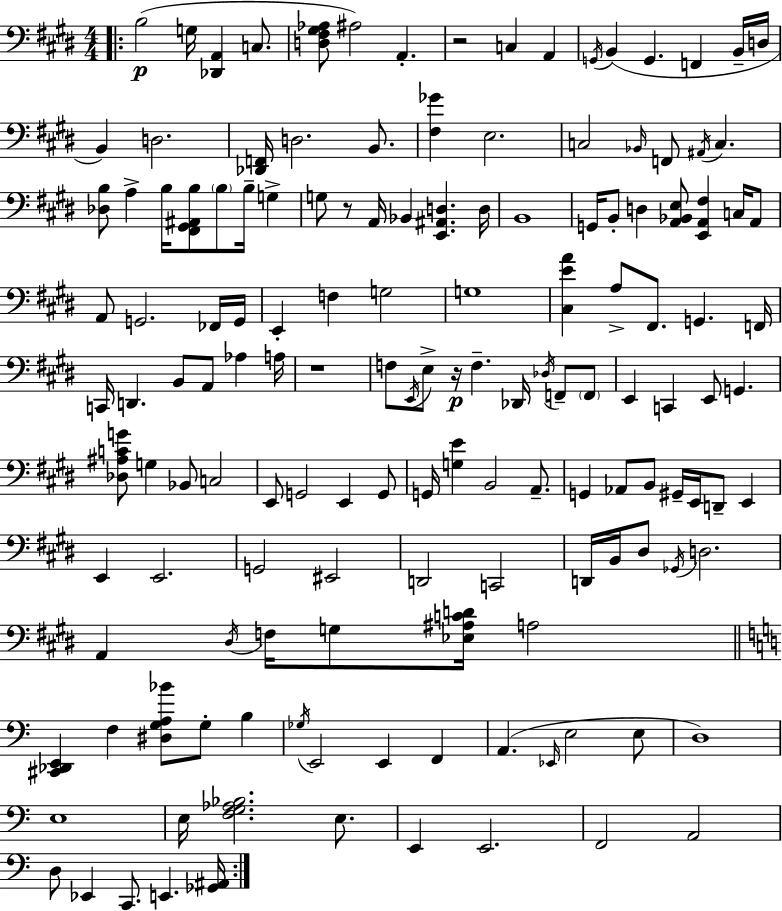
B3/h G3/s [Db2,A2]/q C3/e. [D3,F#3,G#3,Ab3]/e A#3/h A2/q. R/h C3/q A2/q {G2/s} B2/q G2/q. F2/q B2/s D3/s B2/q D3/h. [Db2,F2]/s D3/h. B2/e. [F#3,Gb4]/q E3/h. C3/h {Bb2/s} F2/e {A#2/s} C3/q. [Db3,B3]/e A3/q B3/s [F#2,G#2,A#2,B3]/e B3/e B3/s G3/q G3/e R/e A2/s Bb2/q [E2,A#2,D3]/q. D3/s B2/w G2/s B2/e D3/q [A2,Bb2,E3]/e [E2,A2,F#3]/q C3/s A2/e A2/e G2/h. Fb2/s G2/s E2/q F3/q G3/h G3/w [C#3,E4,A4]/q A3/e F#2/e. G2/q. F2/s C2/s D2/q. B2/e A2/e Ab3/q A3/s R/w F3/e {E2/s} E3/e R/s F3/q. Db2/s {Db3/s} F2/e F2/e E2/q C2/q E2/e G2/q. [Db3,A#3,C4,G4]/e G3/q Bb2/e C3/h E2/e G2/h E2/q G2/e G2/s [G3,E4]/q B2/h A2/e. G2/q Ab2/e B2/e G#2/s E2/s D2/e E2/q E2/q E2/h. G2/h E#2/h D2/h C2/h D2/s B2/s D#3/e {Gb2/s} D3/h. A2/q {D#3/s} F3/s G3/e [Eb3,A#3,C4,D4]/s A3/h [C#2,Db2,E2]/q F3/q [D#3,G3,A3,Bb4]/e G3/e B3/q {Gb3/s} E2/h E2/q F2/q A2/q. {Eb2/s} E3/h E3/e D3/w E3/w E3/s [F3,G3,Ab3,Bb3]/h. E3/e. E2/q E2/h. F2/h A2/h D3/e Eb2/q C2/e. E2/q. [Gb2,A#2]/s